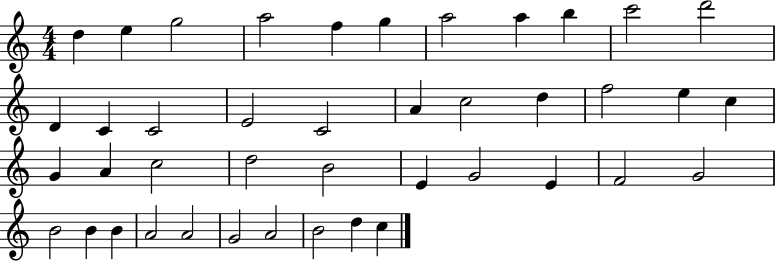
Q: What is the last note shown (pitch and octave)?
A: C5